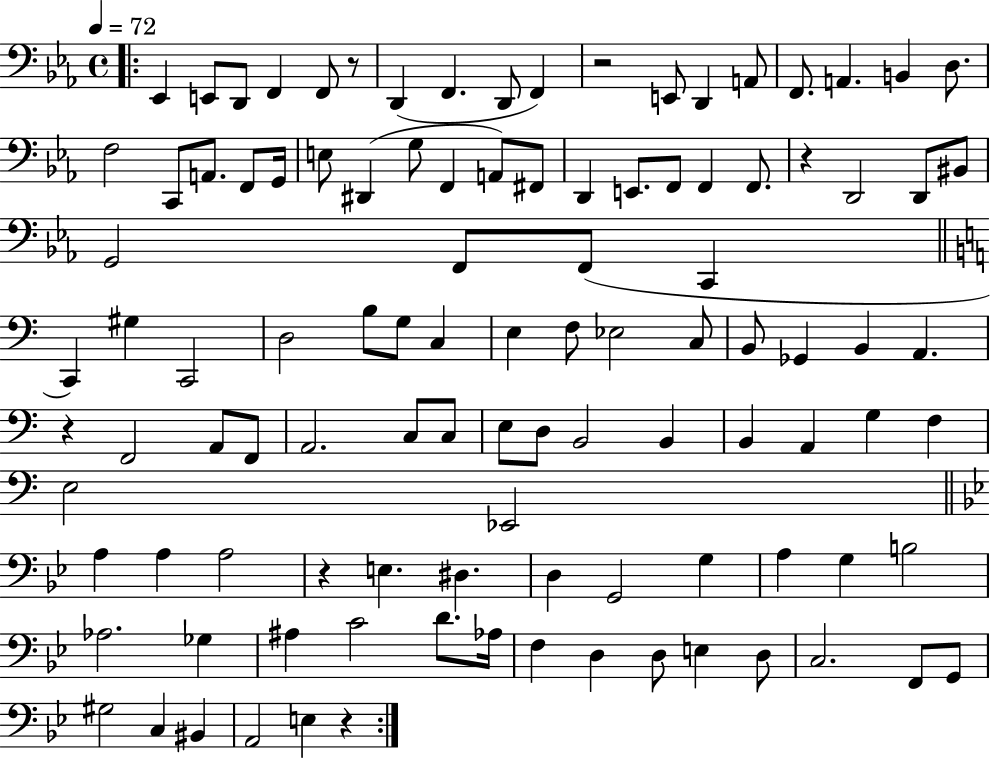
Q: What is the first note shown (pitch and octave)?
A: Eb2